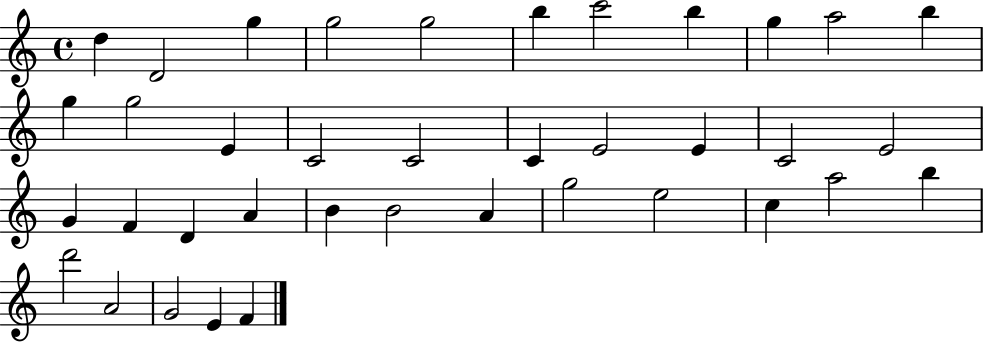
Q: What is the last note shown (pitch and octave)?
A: F4